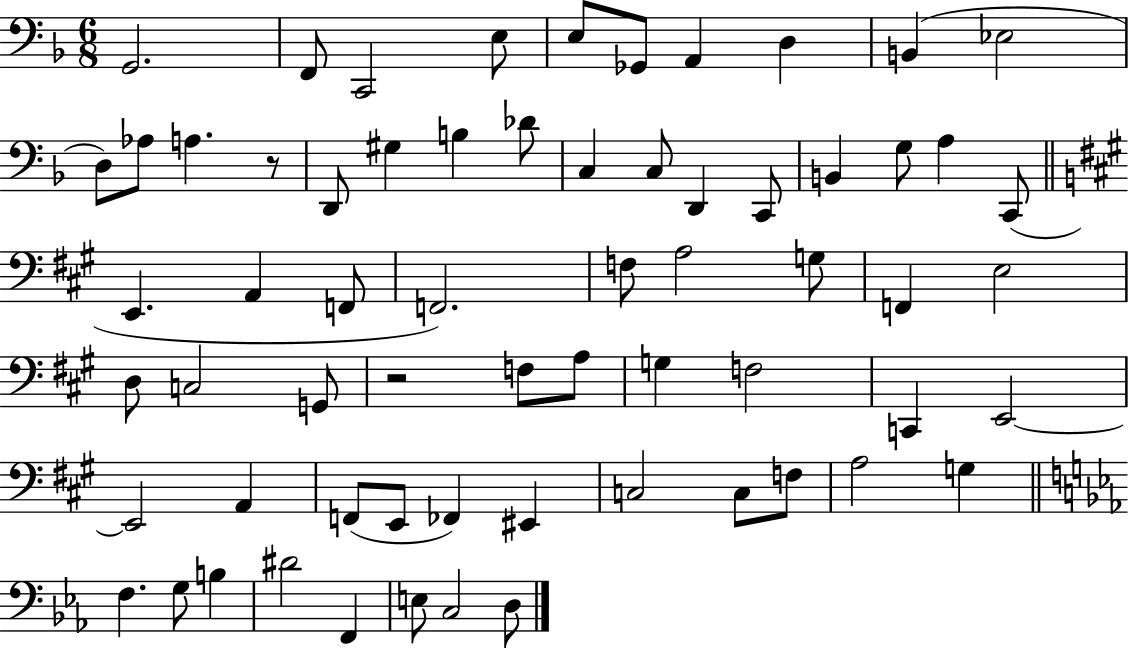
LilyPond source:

{
  \clef bass
  \numericTimeSignature
  \time 6/8
  \key f \major
  g,2. | f,8 c,2 e8 | e8 ges,8 a,4 d4 | b,4( ees2 | \break d8) aes8 a4. r8 | d,8 gis4 b4 des'8 | c4 c8 d,4 c,8 | b,4 g8 a4 c,8( | \break \bar "||" \break \key a \major e,4. a,4 f,8 | f,2.) | f8 a2 g8 | f,4 e2 | \break d8 c2 g,8 | r2 f8 a8 | g4 f2 | c,4 e,2~ | \break e,2 a,4 | f,8( e,8 fes,4) eis,4 | c2 c8 f8 | a2 g4 | \break \bar "||" \break \key ees \major f4. g8 b4 | dis'2 f,4 | e8 c2 d8 | \bar "|."
}